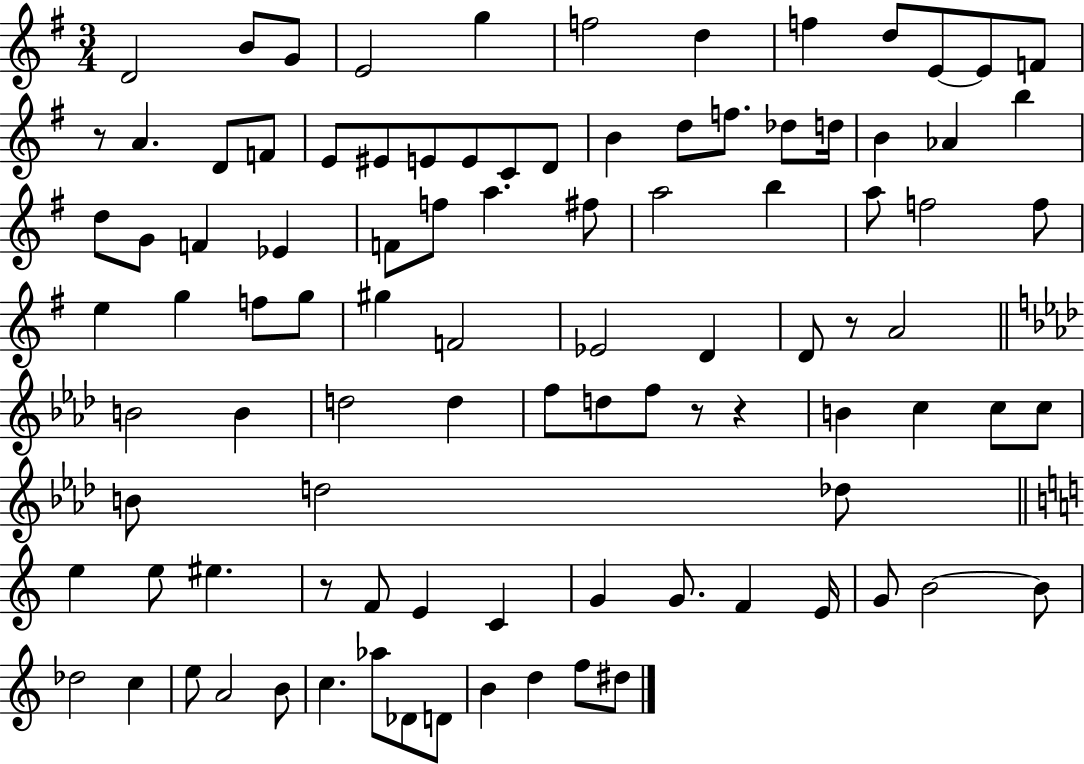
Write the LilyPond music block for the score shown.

{
  \clef treble
  \numericTimeSignature
  \time 3/4
  \key g \major
  d'2 b'8 g'8 | e'2 g''4 | f''2 d''4 | f''4 d''8 e'8~ e'8 f'8 | \break r8 a'4. d'8 f'8 | e'8 eis'8 e'8 e'8 c'8 d'8 | b'4 d''8 f''8. des''8 d''16 | b'4 aes'4 b''4 | \break d''8 g'8 f'4 ees'4 | f'8 f''8 a''4. fis''8 | a''2 b''4 | a''8 f''2 f''8 | \break e''4 g''4 f''8 g''8 | gis''4 f'2 | ees'2 d'4 | d'8 r8 a'2 | \break \bar "||" \break \key aes \major b'2 b'4 | d''2 d''4 | f''8 d''8 f''8 r8 r4 | b'4 c''4 c''8 c''8 | \break b'8 d''2 des''8 | \bar "||" \break \key c \major e''4 e''8 eis''4. | r8 f'8 e'4 c'4 | g'4 g'8. f'4 e'16 | g'8 b'2~ b'8 | \break des''2 c''4 | e''8 a'2 b'8 | c''4. aes''8 des'8 d'8 | b'4 d''4 f''8 dis''8 | \break \bar "|."
}